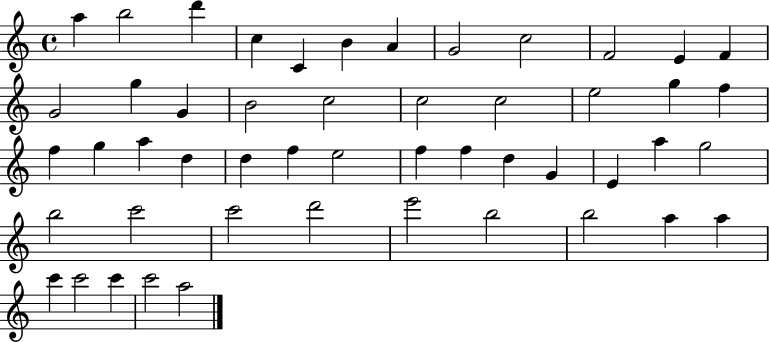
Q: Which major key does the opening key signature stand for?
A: C major